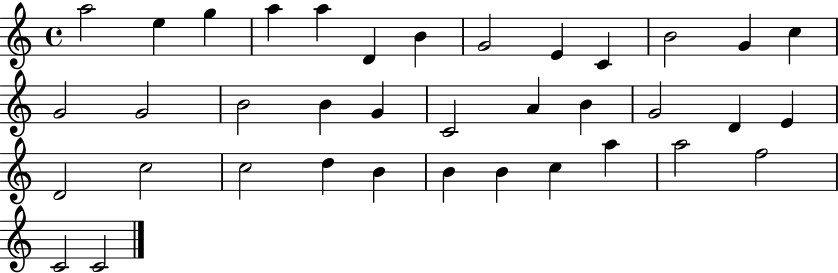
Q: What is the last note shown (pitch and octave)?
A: C4